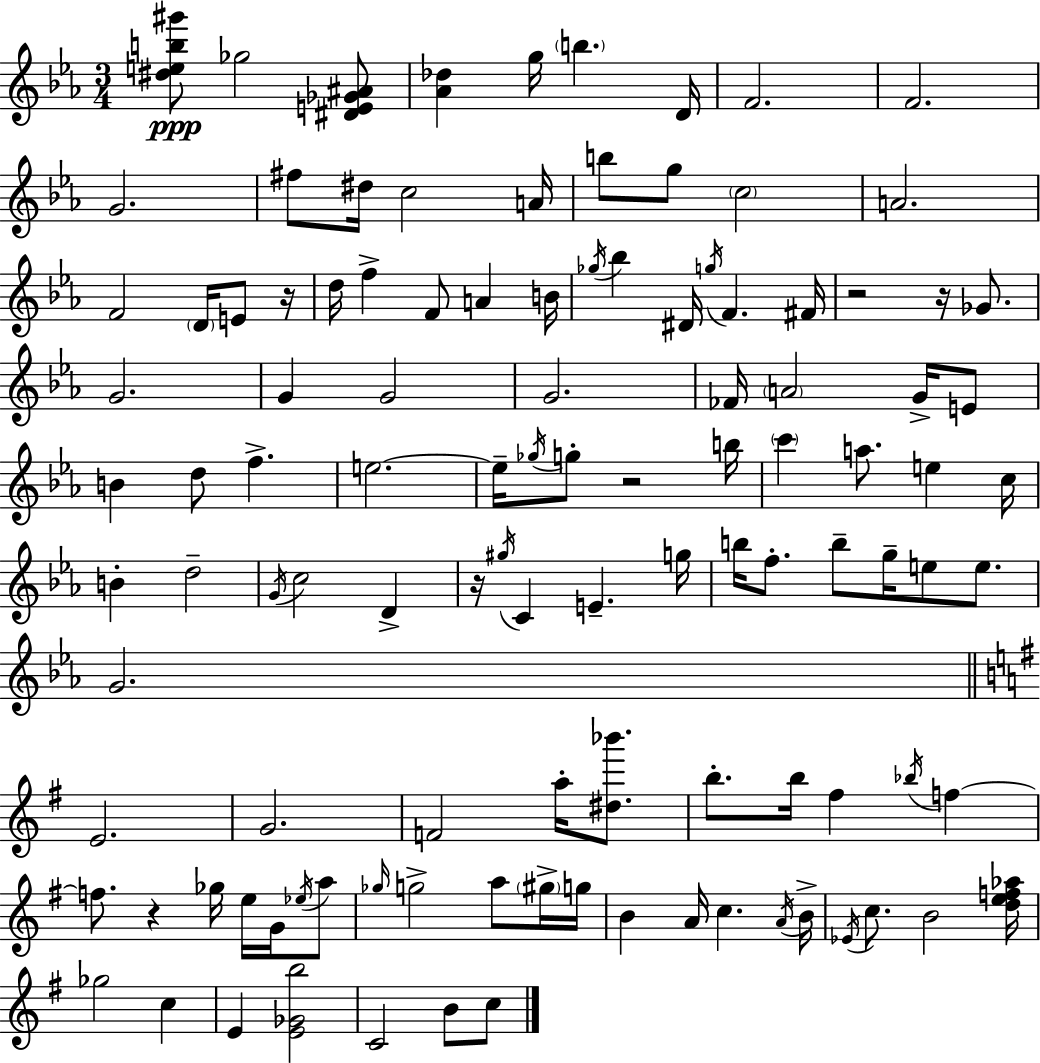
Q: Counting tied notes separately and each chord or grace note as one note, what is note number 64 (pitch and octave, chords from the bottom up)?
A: F5